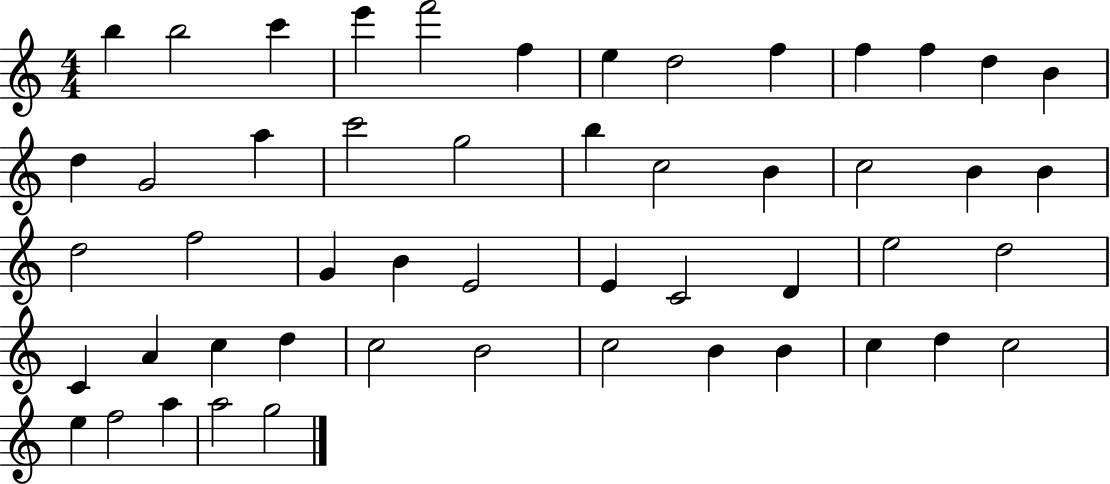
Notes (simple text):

B5/q B5/h C6/q E6/q F6/h F5/q E5/q D5/h F5/q F5/q F5/q D5/q B4/q D5/q G4/h A5/q C6/h G5/h B5/q C5/h B4/q C5/h B4/q B4/q D5/h F5/h G4/q B4/q E4/h E4/q C4/h D4/q E5/h D5/h C4/q A4/q C5/q D5/q C5/h B4/h C5/h B4/q B4/q C5/q D5/q C5/h E5/q F5/h A5/q A5/h G5/h